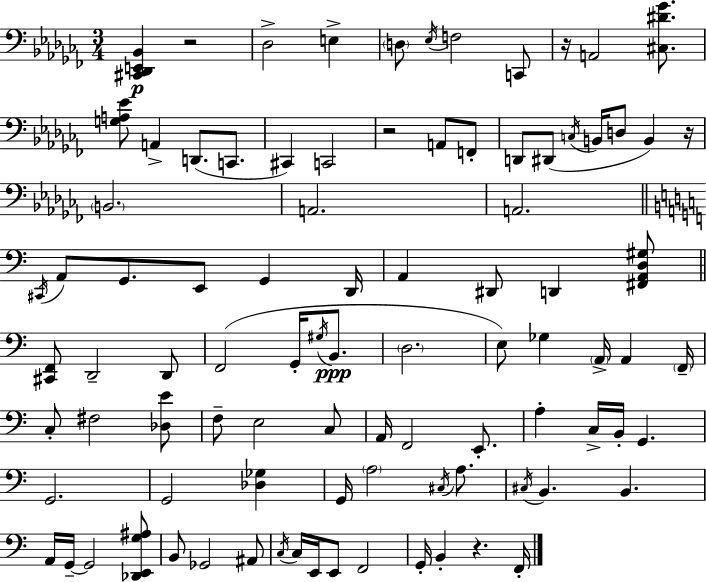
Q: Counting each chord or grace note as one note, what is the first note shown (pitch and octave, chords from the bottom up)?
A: [C#2,Db2,E2,Bb2]